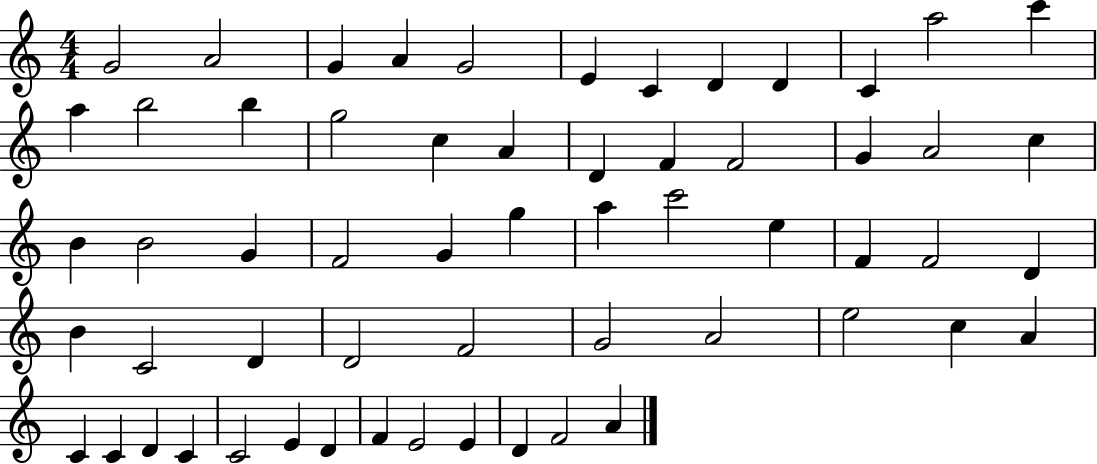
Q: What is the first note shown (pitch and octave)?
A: G4